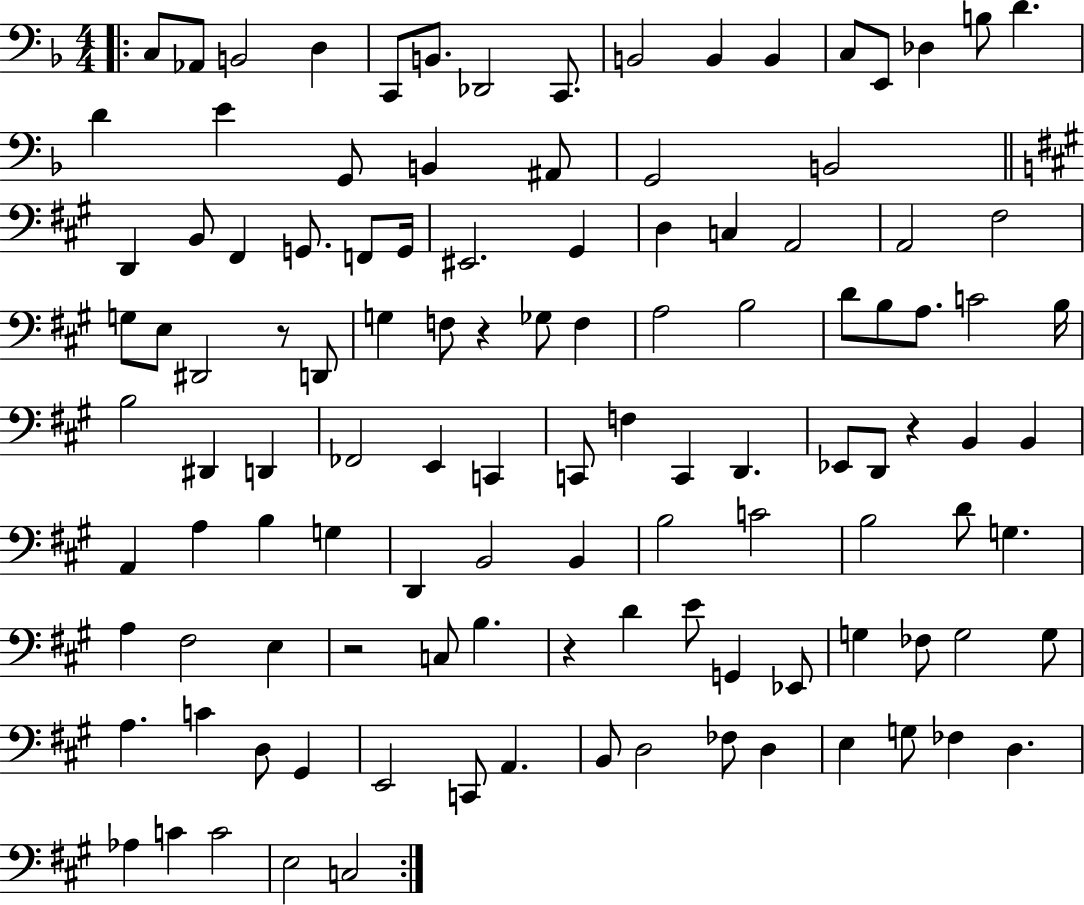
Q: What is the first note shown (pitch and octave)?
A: C3